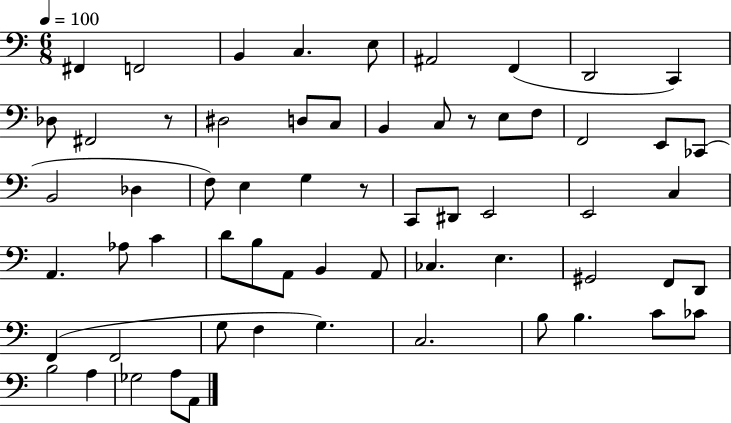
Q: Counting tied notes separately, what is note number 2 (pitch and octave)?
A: F2